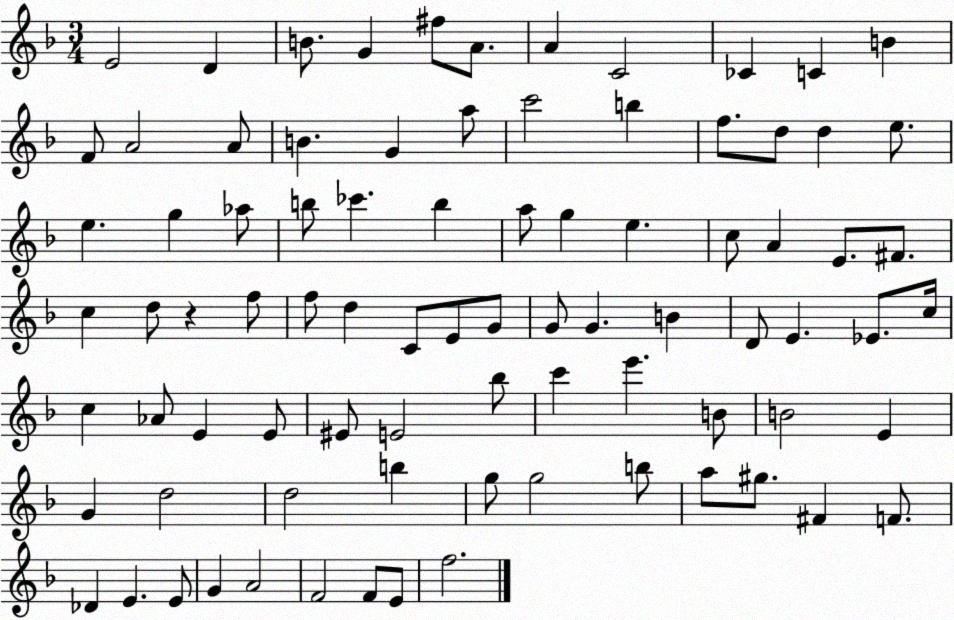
X:1
T:
M:3/4
L:1/8
K:F
E4 D2 | =B3/2 G2 ^f A3/2 | A2 C4 | _C2 =C2 =B2 |
F A4 A | =B3 G2 a | c'4 =b2 | f3/2 d d2 e3/2 |
e3 g2 _a | =b _c'3 =b2 | a g2 e3 | c A2 E3/2 ^F3/2 |
c2 d z2 f | f d2 C E G | G G3 =B2 | D E3 _E3/2 c/2 |
c2 _A E2 E | ^E =E4 b | c'2 e'3 =B | =B4 E2 |
G2 d4 | d4 =b2 | g g4 =b | a ^g3/2 ^F2 =F3/2 |
_D2 E3 E | G2 A4 | F4 F E | f6 |]